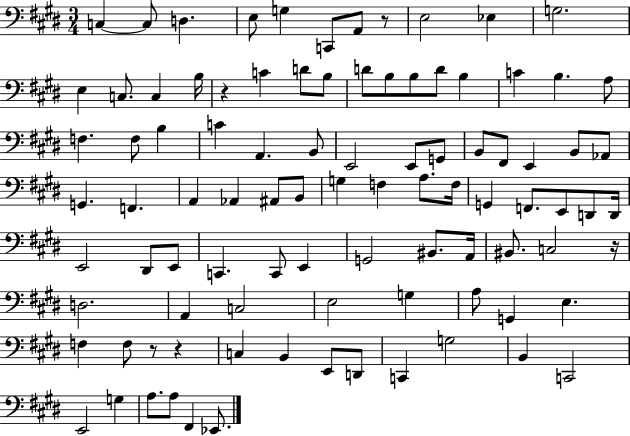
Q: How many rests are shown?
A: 5